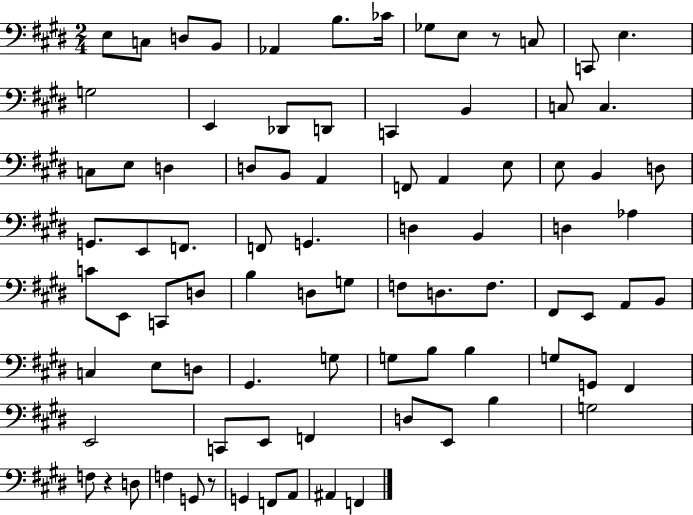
{
  \clef bass
  \numericTimeSignature
  \time 2/4
  \key e \major
  e8 c8 d8 b,8 | aes,4 b8. ces'16 | ges8 e8 r8 c8 | c,8 e4. | \break g2 | e,4 des,8 d,8 | c,4 b,4 | c8 c4. | \break c8 e8 d4 | d8 b,8 a,4 | f,8 a,4 e8 | e8 b,4 d8 | \break g,8. e,8 f,8. | f,8 g,4. | d4 b,4 | d4 aes4 | \break c'8 e,8 c,8 d8 | b4 d8 g8 | f8 d8. f8. | fis,8 e,8 a,8 b,8 | \break c4 e8 d8 | gis,4. g8 | g8 b8 b4 | g8 g,8 fis,4 | \break e,2 | c,8 e,8 f,4 | d8 e,8 b4 | g2 | \break f8 r4 d8 | f4 g,8 r8 | g,4 f,8 a,8 | ais,4 f,4 | \break \bar "|."
}